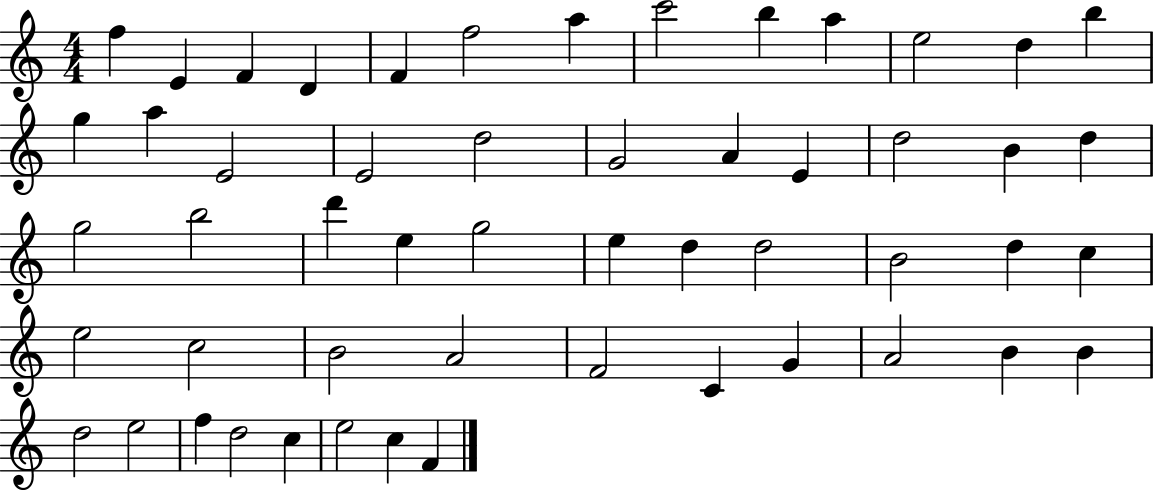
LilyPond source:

{
  \clef treble
  \numericTimeSignature
  \time 4/4
  \key c \major
  f''4 e'4 f'4 d'4 | f'4 f''2 a''4 | c'''2 b''4 a''4 | e''2 d''4 b''4 | \break g''4 a''4 e'2 | e'2 d''2 | g'2 a'4 e'4 | d''2 b'4 d''4 | \break g''2 b''2 | d'''4 e''4 g''2 | e''4 d''4 d''2 | b'2 d''4 c''4 | \break e''2 c''2 | b'2 a'2 | f'2 c'4 g'4 | a'2 b'4 b'4 | \break d''2 e''2 | f''4 d''2 c''4 | e''2 c''4 f'4 | \bar "|."
}